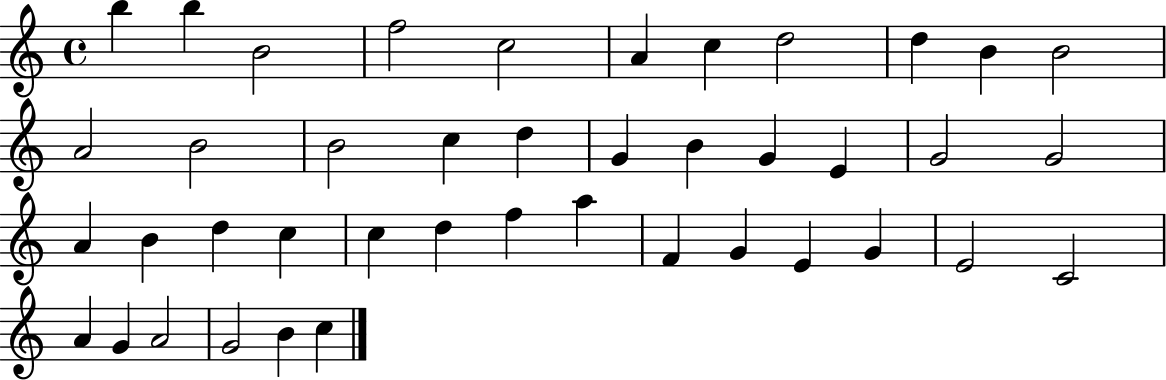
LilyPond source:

{
  \clef treble
  \time 4/4
  \defaultTimeSignature
  \key c \major
  b''4 b''4 b'2 | f''2 c''2 | a'4 c''4 d''2 | d''4 b'4 b'2 | \break a'2 b'2 | b'2 c''4 d''4 | g'4 b'4 g'4 e'4 | g'2 g'2 | \break a'4 b'4 d''4 c''4 | c''4 d''4 f''4 a''4 | f'4 g'4 e'4 g'4 | e'2 c'2 | \break a'4 g'4 a'2 | g'2 b'4 c''4 | \bar "|."
}